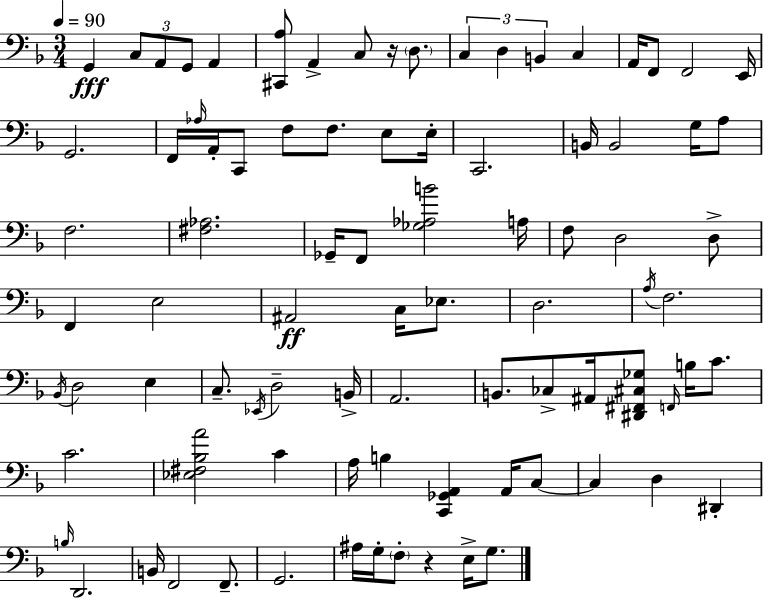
G2/q 3(C3/e A2/e G2/e) A2/q [C#2,A3]/e A2/q C3/e R/s D3/e. 3(C3/q D3/q B2/q) C3/q A2/s F2/e F2/h E2/s G2/h. F2/s {Ab3/s} A2/s C2/e F3/e F3/e. E3/e E3/s C2/h. B2/s B2/h G3/s A3/e F3/h. [F#3,Ab3]/h. Gb2/s F2/e [Gb3,Ab3,B4]/h A3/s F3/e D3/h D3/e F2/q E3/h A#2/h C3/s Eb3/e. D3/h. {A3/s} F3/h. {Bb2/s} D3/h E3/q C3/e. {Eb2/s} D3/h B2/s A2/h. B2/e. Cb3/e A#2/s [D#2,F#2,C#3,Gb3]/e {F2/s} B3/s C4/e. C4/h. [Eb3,F#3,Bb3,A4]/h C4/q A3/s B3/q [C2,Gb2,A2]/q A2/s C3/e C3/q D3/q D#2/q {B3/s} D2/h. B2/s F2/h F2/e. G2/h. A#3/s G3/s F3/e R/q E3/s G3/e.